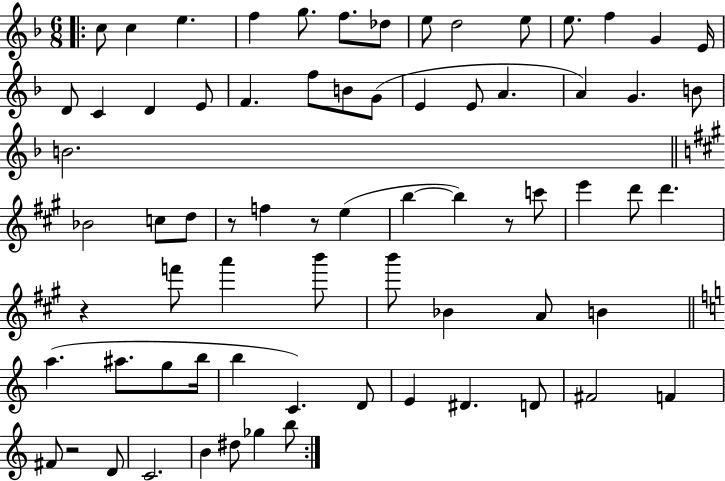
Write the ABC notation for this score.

X:1
T:
M:6/8
L:1/8
K:F
|: c c2 e3 | f2 g3/2 f3/2 _d | e d4 e | e3/2 f2 G2 E/2 |
D C2 D2 E | F3 f =B (G | E2 E A3 | A2) G3 =B |
=B6 ||
K:A
_B4 =c d | z =f2 z (e2 | b2- b2) z =c' | e'2 d' d'3 |
z2 =f' a'2 b' | b' _B2 A =B2 ||
K:Am
(a3 ^a3/2 g b/2 | b2 C3) D | E2 ^D3 =D | ^F4 =F2 |
^F z4 D | C6 | B2 ^d _g2 b :|